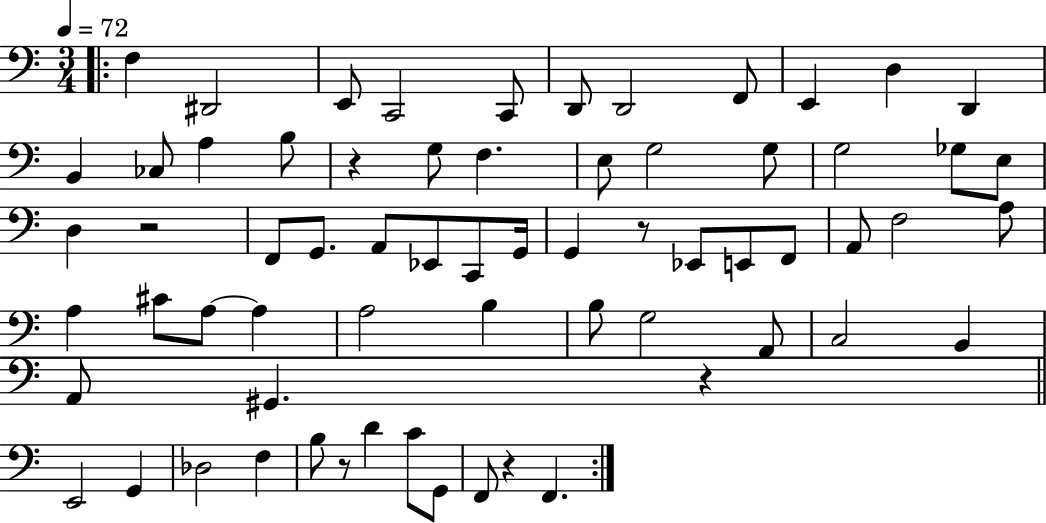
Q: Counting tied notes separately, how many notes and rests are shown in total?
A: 66